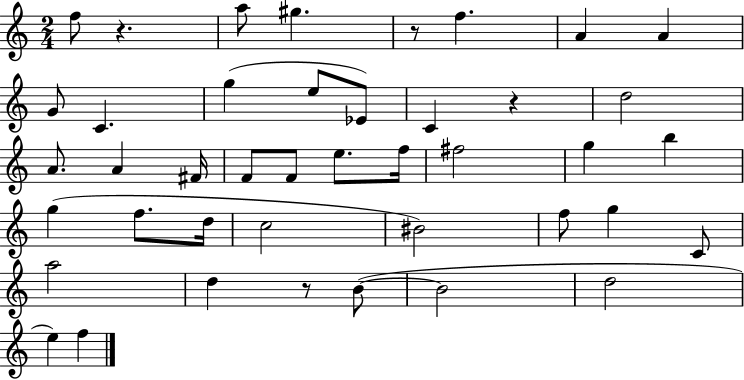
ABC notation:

X:1
T:
M:2/4
L:1/8
K:C
f z3 | a ^g3 | z f3 | A2 A2 |
G C3 | (g2 e _E) | C2 z2 | d4 |
A3/2 A2 ^F/2 | F F e3/2 f/2 | ^f4 | g2 b2 |
(g2 f3/2 d/2 | c4 | ^B4) | f g2 C |
a4 | d2 z (B- | B4 | d4 |
e2) f2 |]